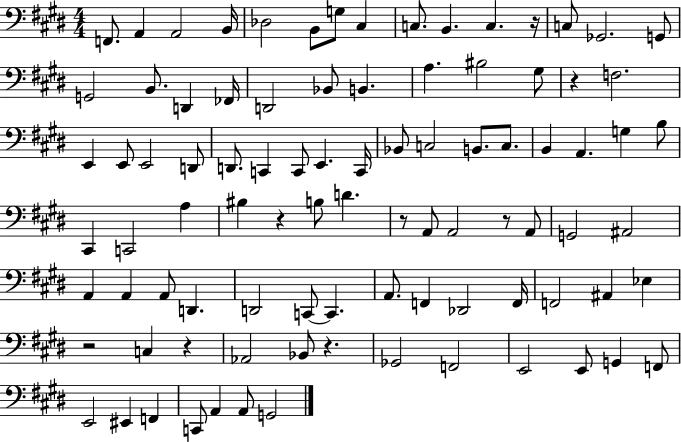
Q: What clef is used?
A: bass